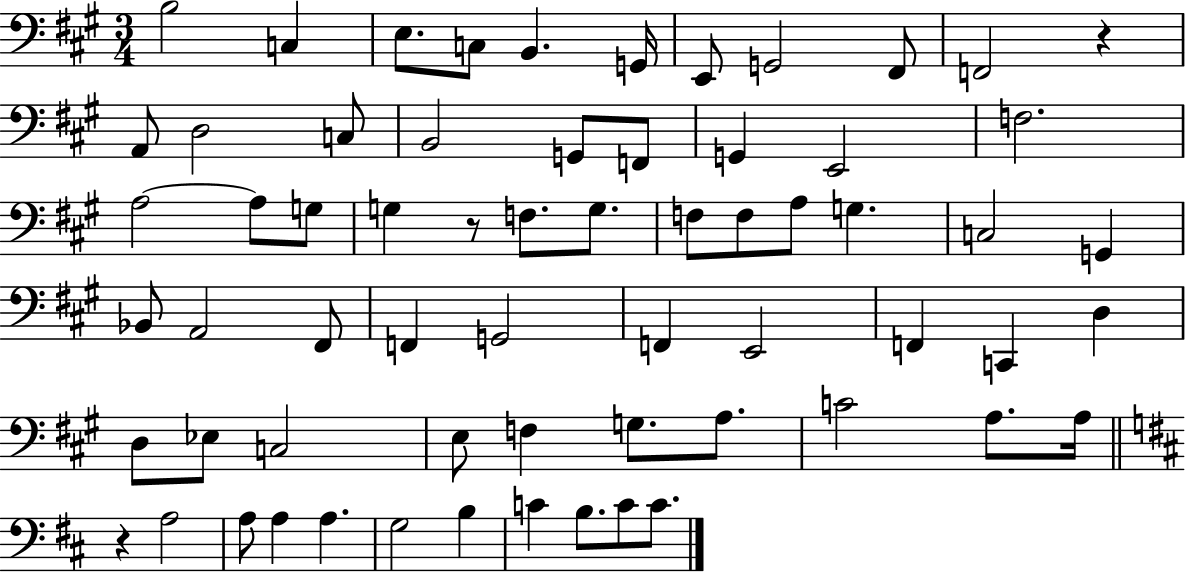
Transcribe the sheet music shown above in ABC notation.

X:1
T:
M:3/4
L:1/8
K:A clef=bass
B,4 =C,2 | E,3/2 =C, B,,3 =G,,/2 | E,, =G,,4 F,, | =F,,4 z2 |
A,, D,4 =C, | B,,4 =G,, =F,, | =G,,2 E,,4 | =F,6 |
A,4- A, =G, | =G,2 z =F,3/2 =G,3/2 | =F, =F, A, =G,3 | =C,4 =G,,2 |
_B,, A,,4 F,, | =F,,2 =G,,4 | =F,,2 E,,4 | =F,,2 =C,,2 D,2 |
D, _E, =C,4 | E, =F,2 =G,3/2 A,3/2 | =C4 A,3/2 A,/2 ||
K:D clef=bass
z2 A,4 | A, A,2 A,3 | G,4 B,2 | =C2 B,3/2 =C =C3/2 |]